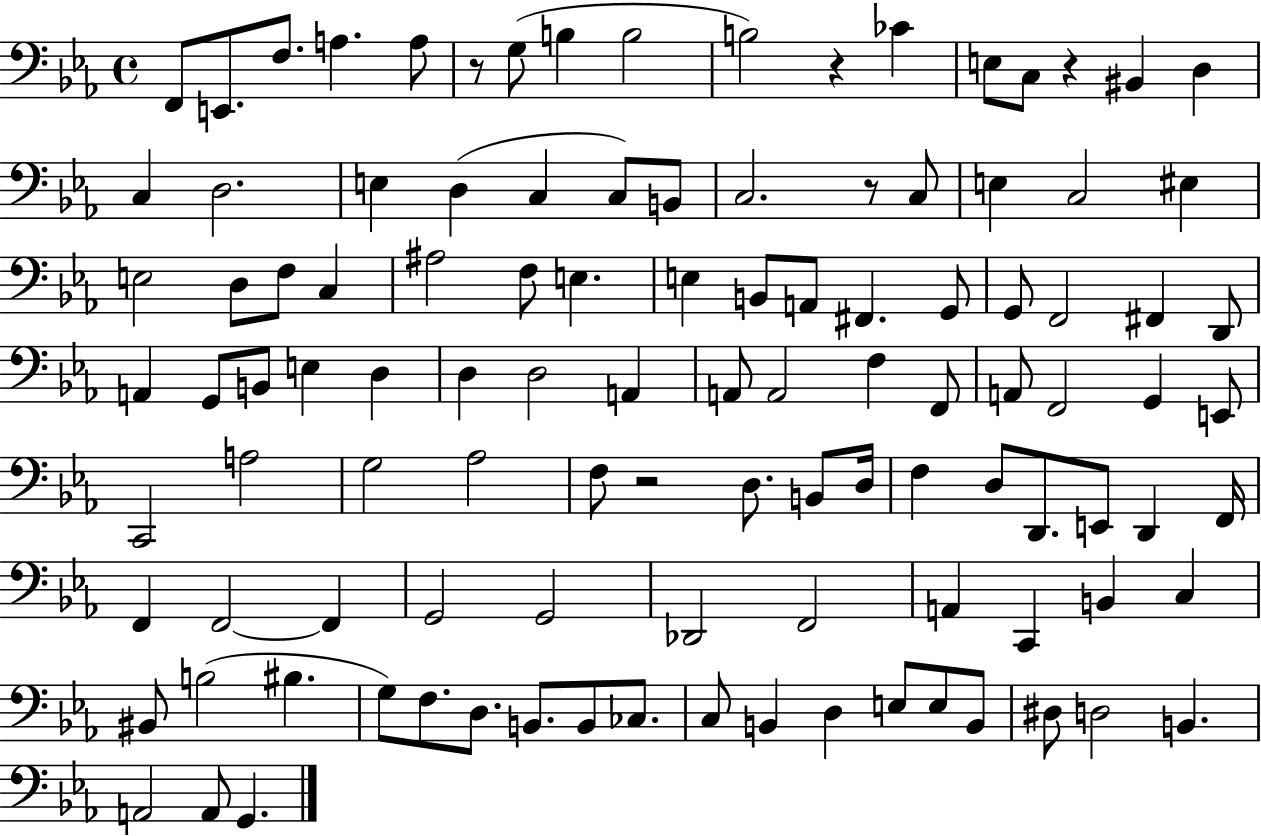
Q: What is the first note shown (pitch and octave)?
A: F2